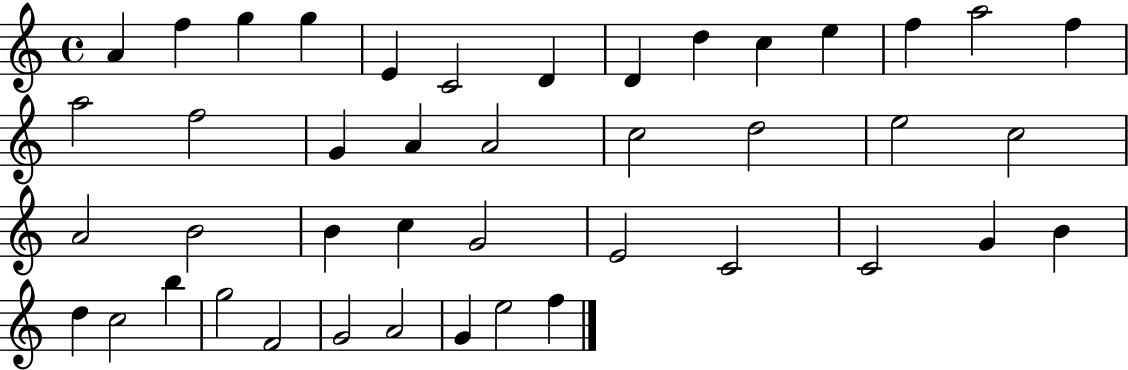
X:1
T:
M:C
L:1/8
K:C
A2 f2 g2 g2 | E2 C4 D2 | D2 d2 c2 e2 | f2 a4 f2 |
a4 f4 | G2 A2 A4 | c4 d4 | e4 c4 |
A4 B4 | B2 c2 G4 | E4 C4 | C4 G2 B2 |
d2 c4 b2 | g4 F4 | G4 A4 | G2 e4 f2 |]